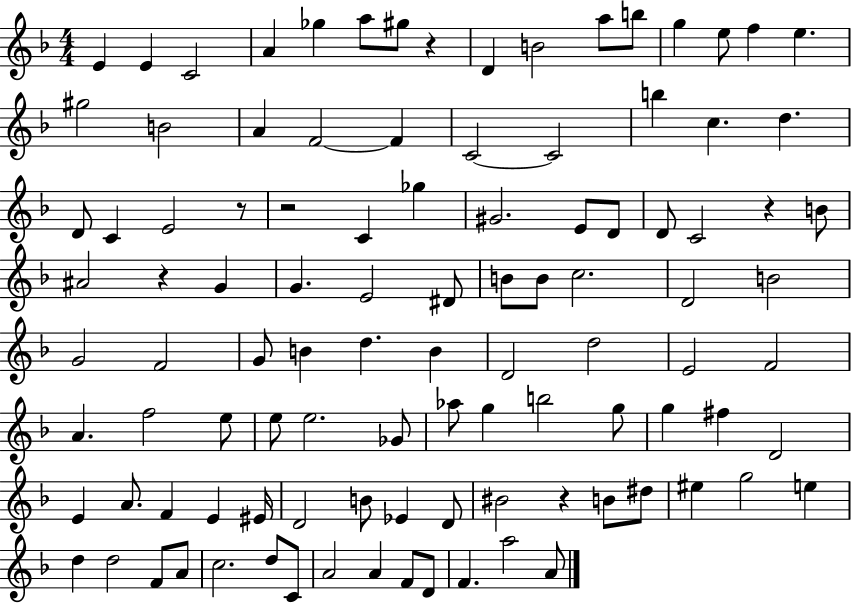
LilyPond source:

{
  \clef treble
  \numericTimeSignature
  \time 4/4
  \key f \major
  e'4 e'4 c'2 | a'4 ges''4 a''8 gis''8 r4 | d'4 b'2 a''8 b''8 | g''4 e''8 f''4 e''4. | \break gis''2 b'2 | a'4 f'2~ f'4 | c'2~ c'2 | b''4 c''4. d''4. | \break d'8 c'4 e'2 r8 | r2 c'4 ges''4 | gis'2. e'8 d'8 | d'8 c'2 r4 b'8 | \break ais'2 r4 g'4 | g'4. e'2 dis'8 | b'8 b'8 c''2. | d'2 b'2 | \break g'2 f'2 | g'8 b'4 d''4. b'4 | d'2 d''2 | e'2 f'2 | \break a'4. f''2 e''8 | e''8 e''2. ges'8 | aes''8 g''4 b''2 g''8 | g''4 fis''4 d'2 | \break e'4 a'8. f'4 e'4 eis'16 | d'2 b'8 ees'4 d'8 | bis'2 r4 b'8 dis''8 | eis''4 g''2 e''4 | \break d''4 d''2 f'8 a'8 | c''2. d''8 c'8 | a'2 a'4 f'8 d'8 | f'4. a''2 a'8 | \break \bar "|."
}